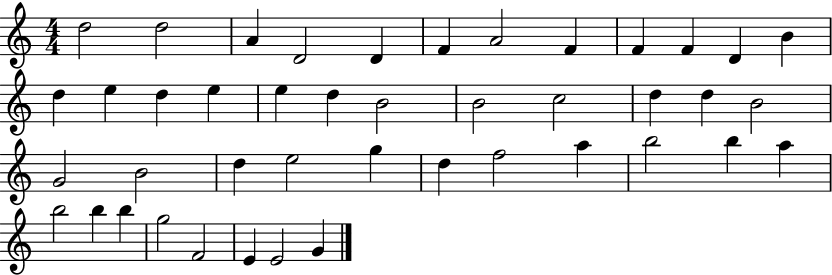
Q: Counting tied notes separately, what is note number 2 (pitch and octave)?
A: D5